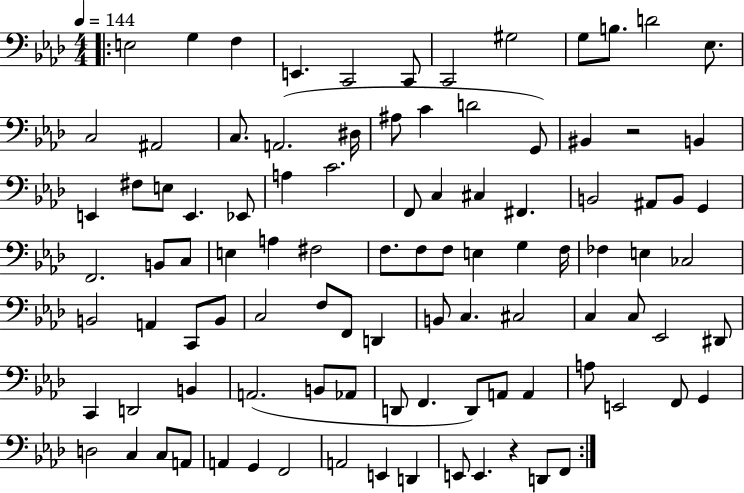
{
  \clef bass
  \numericTimeSignature
  \time 4/4
  \key aes \major
  \tempo 4 = 144
  \repeat volta 2 { \bar ".|:" e2 g4 f4 | e,4. c,2 c,8 | c,2 gis2 | g8 b8. d'2 ees8. | \break c2 ais,2 | c8. a,2.( dis16 | ais8 c'4 d'2 g,8) | bis,4 r2 b,4 | \break e,4 fis8 e8 e,4. ees,8 | a4 c'2. | f,8 c4 cis4 fis,4. | b,2 ais,8 b,8 g,4 | \break f,2. b,8 c8 | e4 a4 fis2 | f8. f8 f8 e4 g4 f16 | fes4 e4 ces2 | \break b,2 a,4 c,8 b,8 | c2 f8 f,8 d,4 | b,8 c4. cis2 | c4 c8 ees,2 dis,8 | \break c,4 d,2 b,4 | a,2.( b,8 aes,8 | d,8 f,4. d,8) a,8 a,4 | a8 e,2 f,8 g,4 | \break d2 c4 c8 a,8 | a,4 g,4 f,2 | a,2 e,4 d,4 | e,8 e,4. r4 d,8 f,8 | \break }
}